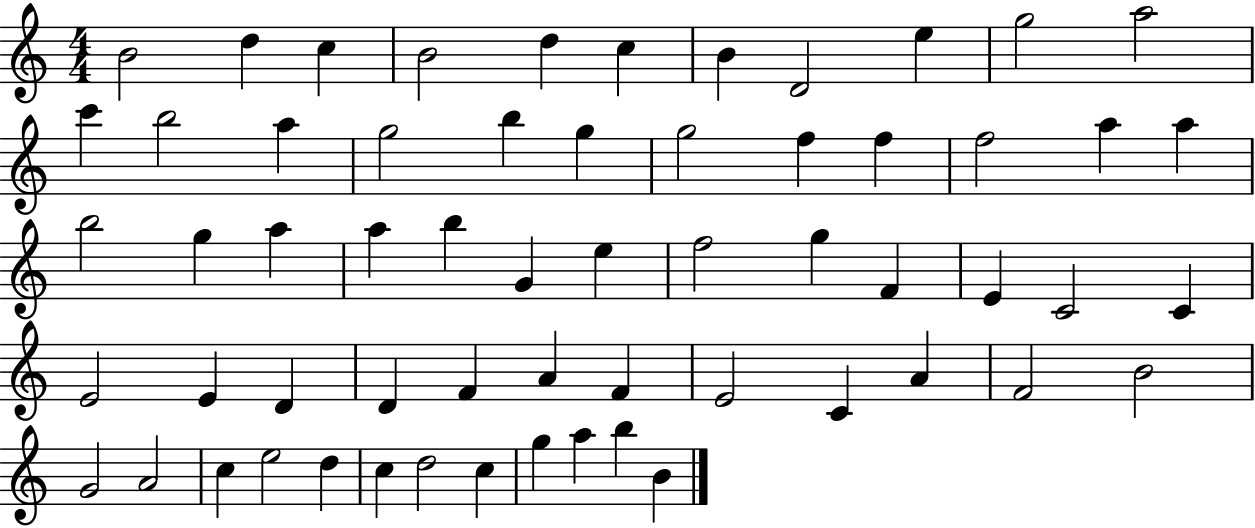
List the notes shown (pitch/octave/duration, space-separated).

B4/h D5/q C5/q B4/h D5/q C5/q B4/q D4/h E5/q G5/h A5/h C6/q B5/h A5/q G5/h B5/q G5/q G5/h F5/q F5/q F5/h A5/q A5/q B5/h G5/q A5/q A5/q B5/q G4/q E5/q F5/h G5/q F4/q E4/q C4/h C4/q E4/h E4/q D4/q D4/q F4/q A4/q F4/q E4/h C4/q A4/q F4/h B4/h G4/h A4/h C5/q E5/h D5/q C5/q D5/h C5/q G5/q A5/q B5/q B4/q